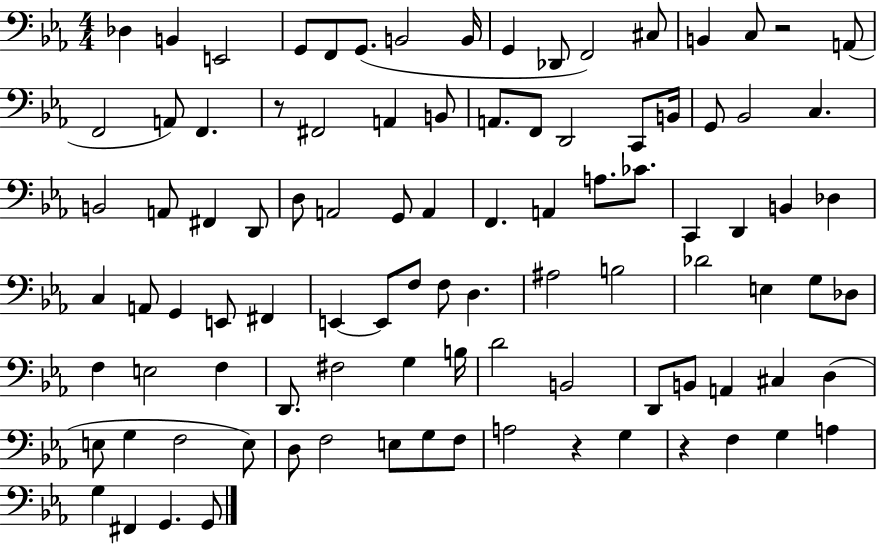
Db3/q B2/q E2/h G2/e F2/e G2/e. B2/h B2/s G2/q Db2/e F2/h C#3/e B2/q C3/e R/h A2/e F2/h A2/e F2/q. R/e F#2/h A2/q B2/e A2/e. F2/e D2/h C2/e B2/s G2/e Bb2/h C3/q. B2/h A2/e F#2/q D2/e D3/e A2/h G2/e A2/q F2/q. A2/q A3/e. Cb4/e. C2/q D2/q B2/q Db3/q C3/q A2/e G2/q E2/e F#2/q E2/q E2/e F3/e F3/e D3/q. A#3/h B3/h Db4/h E3/q G3/e Db3/e F3/q E3/h F3/q D2/e. F#3/h G3/q B3/s D4/h B2/h D2/e B2/e A2/q C#3/q D3/q E3/e G3/q F3/h E3/e D3/e F3/h E3/e G3/e F3/e A3/h R/q G3/q R/q F3/q G3/q A3/q G3/q F#2/q G2/q. G2/e